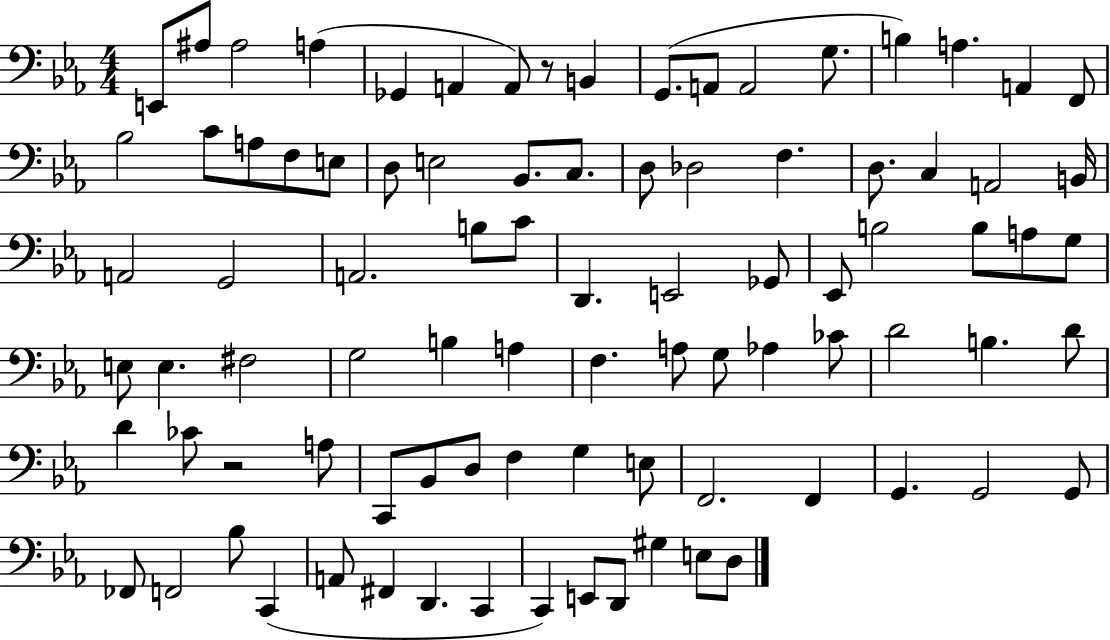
E2/e A#3/e A#3/h A3/q Gb2/q A2/q A2/e R/e B2/q G2/e. A2/e A2/h G3/e. B3/q A3/q. A2/q F2/e Bb3/h C4/e A3/e F3/e E3/e D3/e E3/h Bb2/e. C3/e. D3/e Db3/h F3/q. D3/e. C3/q A2/h B2/s A2/h G2/h A2/h. B3/e C4/e D2/q. E2/h Gb2/e Eb2/e B3/h B3/e A3/e G3/e E3/e E3/q. F#3/h G3/h B3/q A3/q F3/q. A3/e G3/e Ab3/q Cb4/e D4/h B3/q. D4/e D4/q Cb4/e R/h A3/e C2/e Bb2/e D3/e F3/q G3/q E3/e F2/h. F2/q G2/q. G2/h G2/e Fb2/e F2/h Bb3/e C2/q A2/e F#2/q D2/q. C2/q C2/q E2/e D2/e G#3/q E3/e D3/e